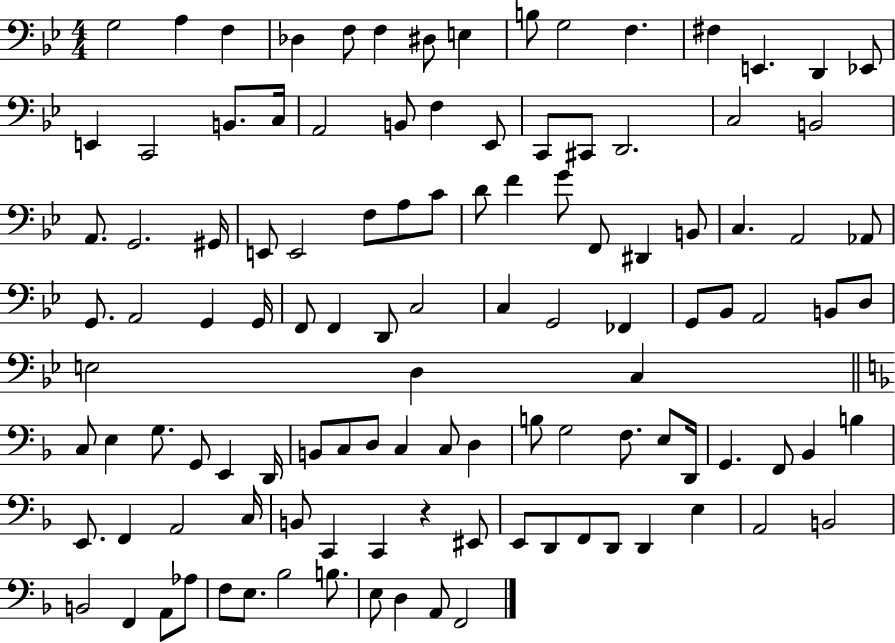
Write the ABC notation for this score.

X:1
T:
M:4/4
L:1/8
K:Bb clef=bass
G,4 A,2 F,2 | _D,2 F, F,2 ^D, =E,2 | =B, G,4 F,3 | ^F,2 =E,,3 D,,2 _E,, |
=E,,2 C,,4 =B,,3/2 C,/2 | A,,4 =B,, F,2 E,, | C,, ^C,, D,,6 | C,4 =B,,4 |
A,,3/2 G,,6 ^G,,/2 | =E,, =E,,4 F, A, C | D F2 G F,, ^D,,2 =B,, | C,3 A,,4 _A,, |
G,,3/2 A,,4 G,,2 G,,/2 | F,, F,,2 D,, C,4 | C,2 G,,4 _F,,2 | G,, B,, A,,4 =B,, D, |
=E,4 D,2 C,2 ||
K:F clef=bass
C, E,2 G,3/2 G,, E,,2 D,,/2 | =B,, C, D, C,2 C, D,2 | =B, G,4 F,3/2 E, D,,/2 | G,,3 F,, B,,2 =B,2 |
E,,3/2 F,,2 A,,4 C,/2 | =B,, C,,2 C,,2 z2 ^E,, | E,, D,, F,, D,, D,,2 E,2 | A,,4 =B,,4 |
=B,,4 F,,2 A,, _A, | F, E,3/2 B,4 =B,3/2 | E, D,2 A,, F,,4 |]